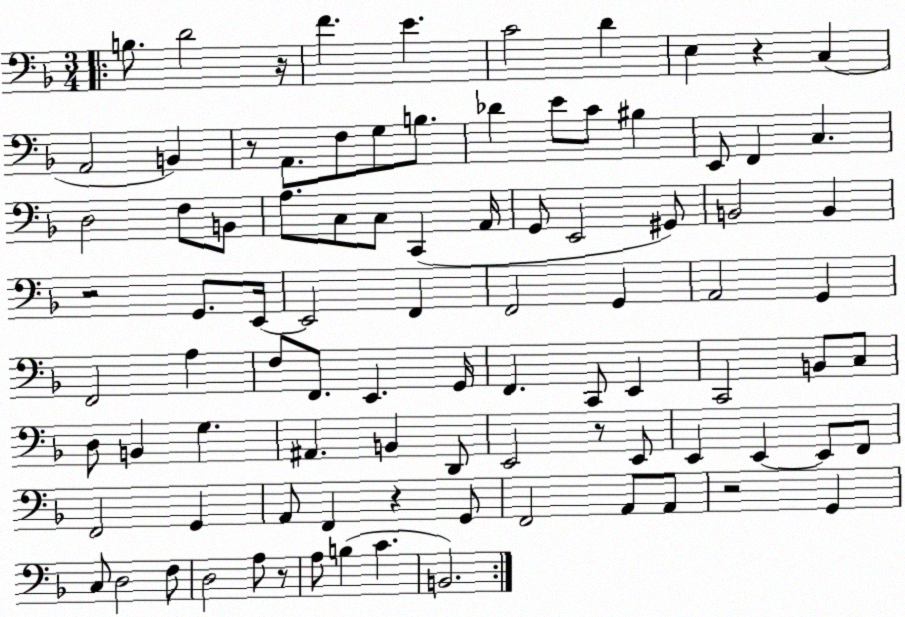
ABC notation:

X:1
T:
M:3/4
L:1/8
K:F clef=bass
|: =B,3/2 D4 z/2 | F3 E3 | C4 D2 | E,2 z2 (C,2 |
A,,4 =B,,2) | z A,,3/2 F, G, =B,3/2 | _D2 E C ^B,2 | E,, F,,2 C,3 |
D,4 F, =B,, | A,3/2 C, C, (C,,2 A,,/2 | G,, E,,4 ^G,,) | =B,,4 =B,,2 |
z4 G,,3/2 E,,/2- | E,,4 F,,2 | F,,4 G,,2 | A,,4 G,,2 |
F,,4 A,2 | F, F,,3/2 E,,3 G,,/2 | F,,3 C,, E,,2 | C,,4 =B,, C, |
D, =B,,2 G,3 | ^A,,3 =B,,2 D,, | E,,4 z E,, | E,,2 E,,2- E,, F,, |
F,,4 G,,2 | A,, F,,2 z2 G,, | F,,4 A,, A,, | z4 G,,2 |
C, D,4 F, | D,4 A, z | A, (=B,2 C3 | =B,,6) :|